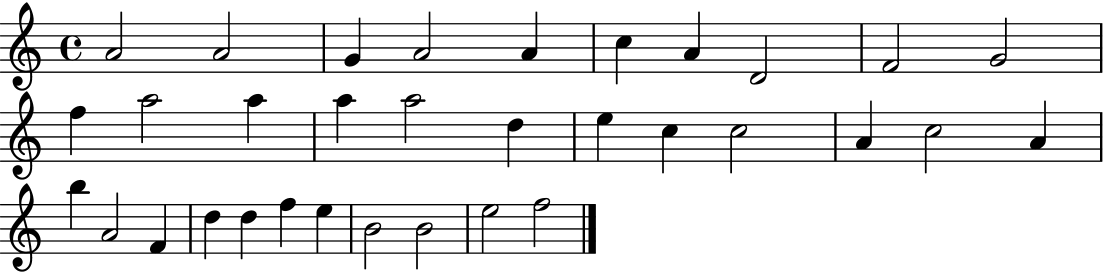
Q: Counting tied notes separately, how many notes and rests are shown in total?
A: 33